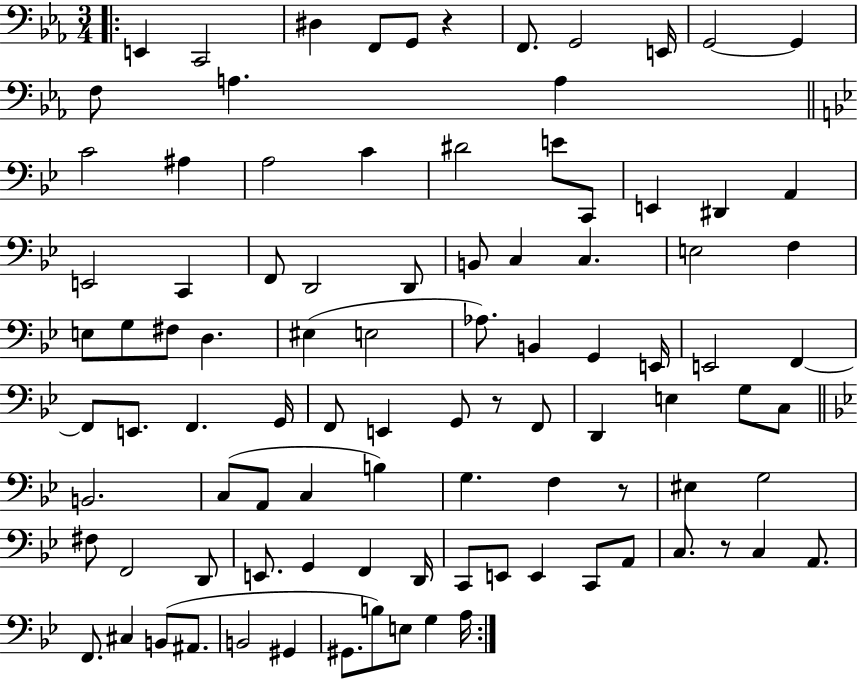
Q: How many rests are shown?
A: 4